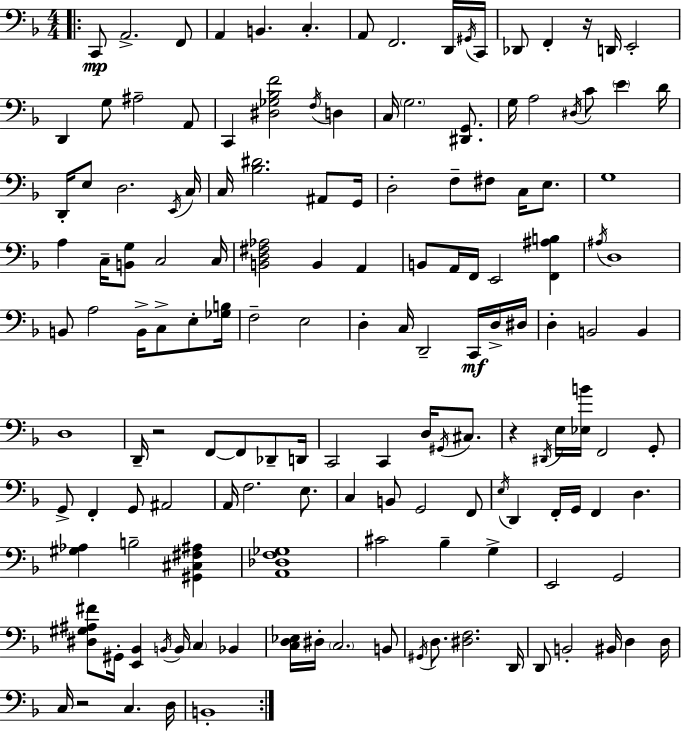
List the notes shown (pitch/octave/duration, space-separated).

C2/e A2/h. F2/e A2/q B2/q. C3/q. A2/e F2/h. D2/s {G#2/s} C2/s Db2/e F2/q R/s D2/s E2/h D2/q G3/e A#3/h A2/e C2/q [D#3,Gb3,Bb3,F4]/h {F3/s} D3/q C3/s G3/h. [D#2,G2]/e. G3/s A3/h {D#3/s} C4/e E4/q D4/s D2/s E3/e D3/h. {E2/s} C3/s C3/s [Bb3,D#4]/h. A#2/e G2/s D3/h F3/e F#3/e C3/s E3/e. G3/w A3/q C3/s [B2,G3]/e C3/h C3/s [B2,D3,F#3,Ab3]/h B2/q A2/q B2/e A2/s F2/s E2/h [F2,A#3,B3]/q {A#3/s} D3/w B2/e A3/h B2/s C3/e E3/e [Gb3,B3]/s F3/h E3/h D3/q C3/s D2/h C2/s D3/s D#3/s D3/q B2/h B2/q D3/w D2/s R/h F2/e F2/e Db2/e D2/s C2/h C2/q D3/s {G#2/s} C#3/e. R/q {D#2/s} E3/s [Eb3,B4]/s F2/h G2/e G2/e F2/q G2/e A#2/h A2/s F3/h. E3/e. C3/q B2/e G2/h F2/e {E3/s} D2/q F2/s G2/s F2/q D3/q. [G#3,Ab3]/q B3/h [G#2,C#3,F#3,A#3]/q [A2,Db3,F3,Gb3]/w C#4/h Bb3/q G3/q E2/h G2/h [D#3,G#3,A#3,F#4]/e G#2/s [E2,Bb2]/q {B2/s} B2/s C3/q Bb2/q [C3,D3,Eb3]/s D#3/s C3/h. B2/e {G#2/s} D3/e. [D#3,F3]/h. D2/s D2/e B2/h B#2/s D3/q D3/s C3/s R/h C3/q. D3/s B2/w